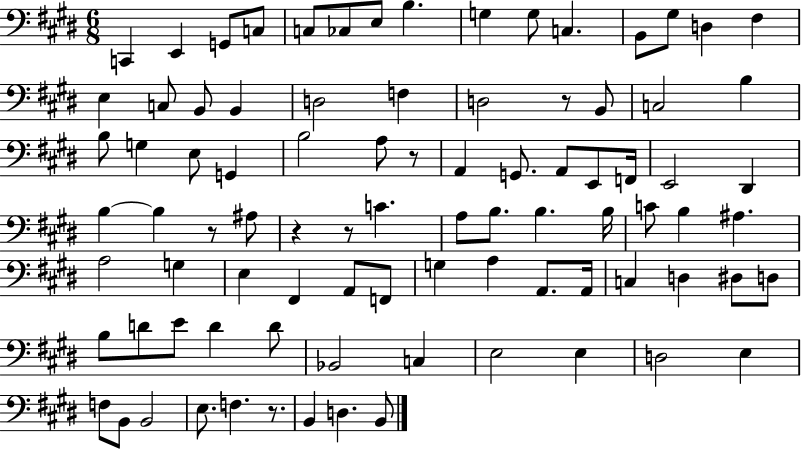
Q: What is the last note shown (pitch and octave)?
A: B2